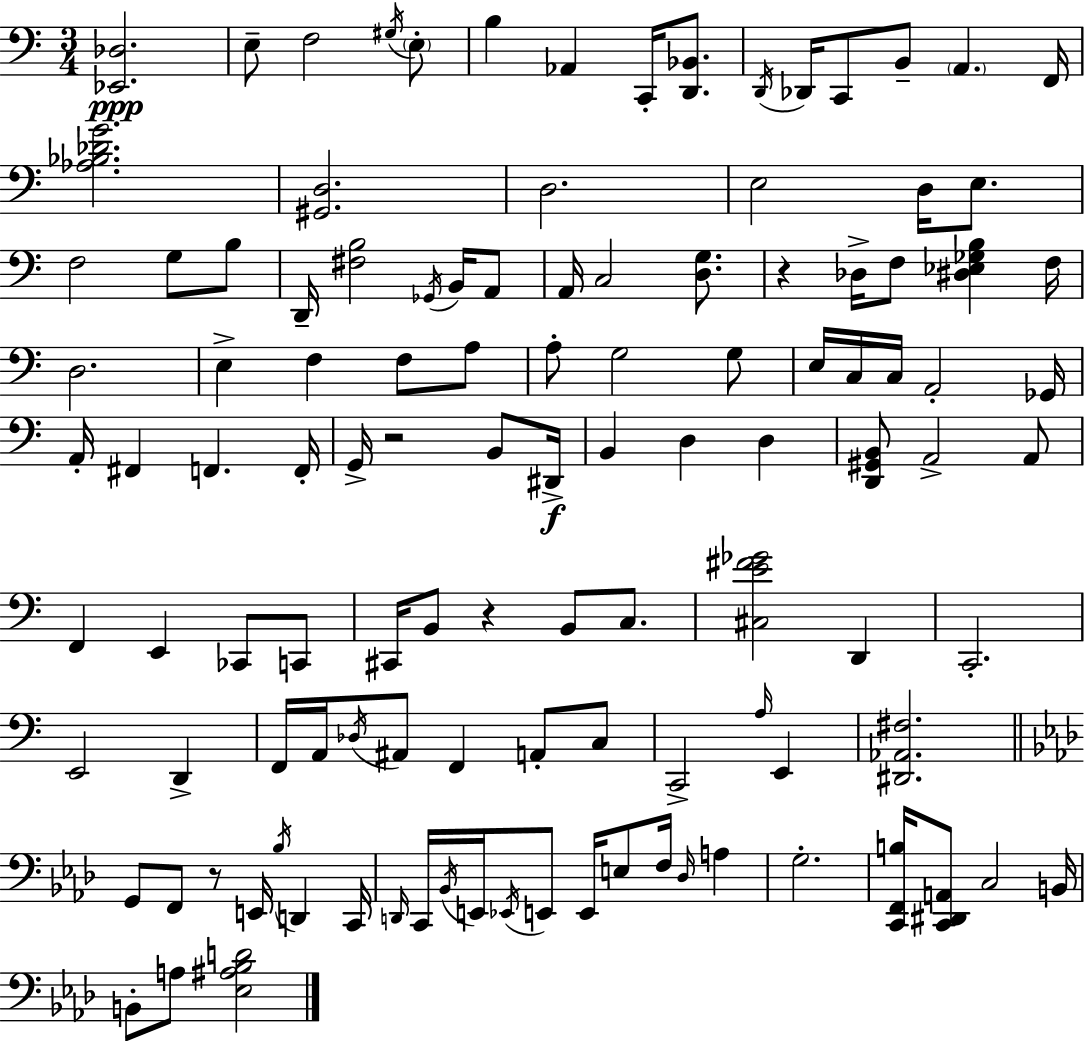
X:1
T:
M:3/4
L:1/8
K:C clef=bass
!ppp![_E,,_D,]6 | !tenuto!E, F,4 {/^G,/2} .E, | B,2 _A,,2 .C,,/2 [D,,_B,,]3/2 | {/D,,/2} _D,,/2 C,, !tenuto!B,, A,,3 F,,/2 |
[_A,_B,_DG]6 | [^G,,D,]6 | D,6 | E,4 D,/2 E,3/2 |
F,4 G, B, | !tenuto!D,,/2 [^F,B,]4 {/_G,,/2} B,,/2 A,, | A,,/2 C,4 [D,G,]3/2 | z2 !accent!_D,/2 F, [^D,_E,_G,B,]2 F,/2 |
D,6 | !accent!E,2 F,2 F, A, | .A, G,4 G, | E,/2 C,/2 C,/2 .A,,4 _G,,/2 |
.A,,/2 ^F,,2 =F,,3 .=F,,/2 | !accent!G,,/2 z4 B,, !f!!accent!^D,,/2 | B,,2 D,2 D,2 | [D,,^G,,B,,] !accent!A,,4 A,, |
F,,2 E,,2 _C,, =C,, | ^C,,/2 B,, z2 B,, =C,3/2 | [^C,E^F_G]4 D,,2 | .C,,6 |
E,,4 !accent!D,,2 | F,,/2 A,,/2 {/_D,/2} ^A,, F,,2 .=A,, C, | !accent!C,,4 {A,/2} E,,2 | [^D,,_A,,^F,]6 ||
K:Ab clef=bass
G,, F,, z =E,,/2 {/B,/2} =D,,2 C,,/2 | {=D,,/2} C,,/2 {/B,,/2} =E,,/2 {/_E,,/2} =E,, =E,,/2 =E, F,/2 {_D,/2} =A,2 | .G,6 | [C,,F,,=B,]/2 [C,,^D,,=A,,] C,4 =B,,/2 |
.=B,, =A, [E,^A,_B,=D]4 |]